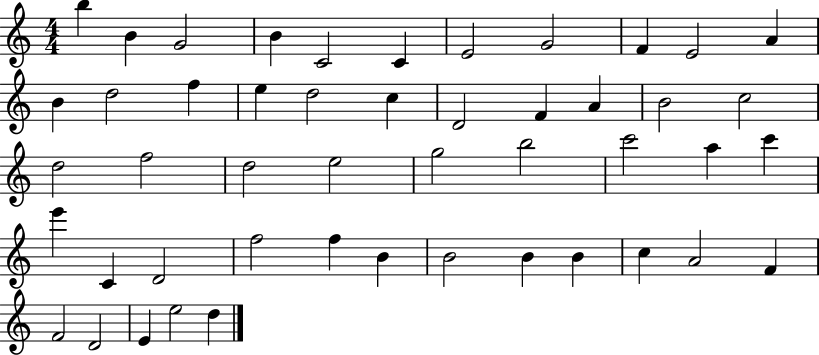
X:1
T:
M:4/4
L:1/8
K:C
b2 B2 G4 | B2 C4 C2 | E4 G4 | F2 E4 A2 |
B2 d4 f2 | e2 d4 c2 | D4 F2 A2 | B4 c4 |
d4 f4 | d4 e4 | g4 b4 | c'4 a2 c'2 |
e'2 C2 D4 | f4 f2 B2 | B4 B2 B2 | c2 A4 F2 |
F4 D4 | E2 e4 d2 |]